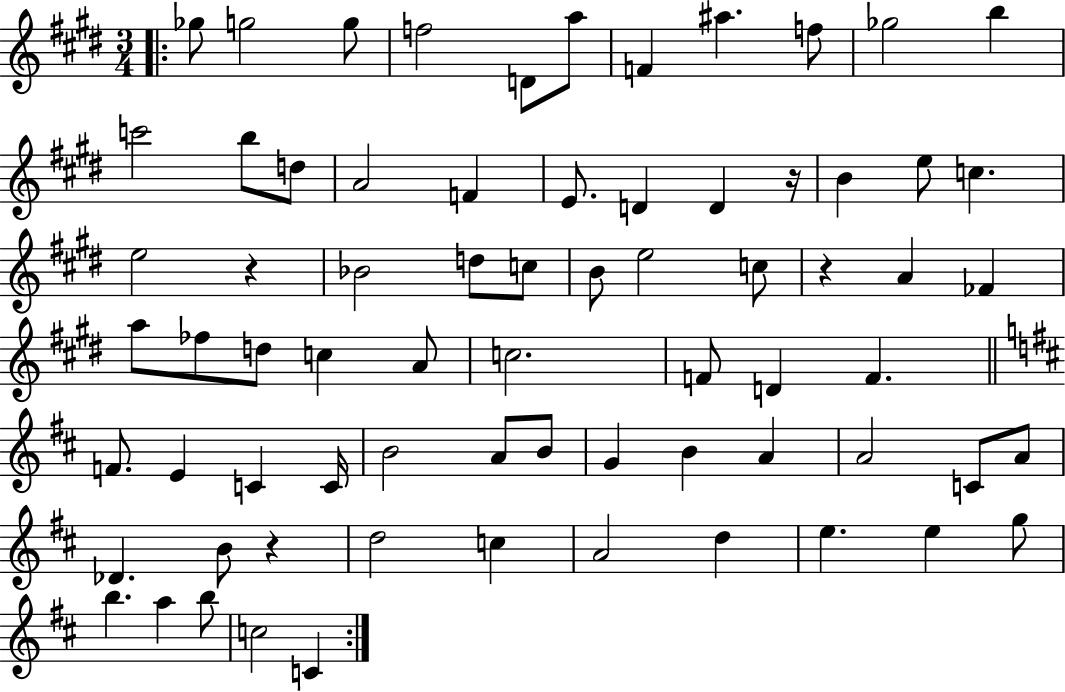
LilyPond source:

{
  \clef treble
  \numericTimeSignature
  \time 3/4
  \key e \major
  \repeat volta 2 { \bar ".|:" ges''8 g''2 g''8 | f''2 d'8 a''8 | f'4 ais''4. f''8 | ges''2 b''4 | \break c'''2 b''8 d''8 | a'2 f'4 | e'8. d'4 d'4 r16 | b'4 e''8 c''4. | \break e''2 r4 | bes'2 d''8 c''8 | b'8 e''2 c''8 | r4 a'4 fes'4 | \break a''8 fes''8 d''8 c''4 a'8 | c''2. | f'8 d'4 f'4. | \bar "||" \break \key d \major f'8. e'4 c'4 c'16 | b'2 a'8 b'8 | g'4 b'4 a'4 | a'2 c'8 a'8 | \break des'4. b'8 r4 | d''2 c''4 | a'2 d''4 | e''4. e''4 g''8 | \break b''4. a''4 b''8 | c''2 c'4 | }
}